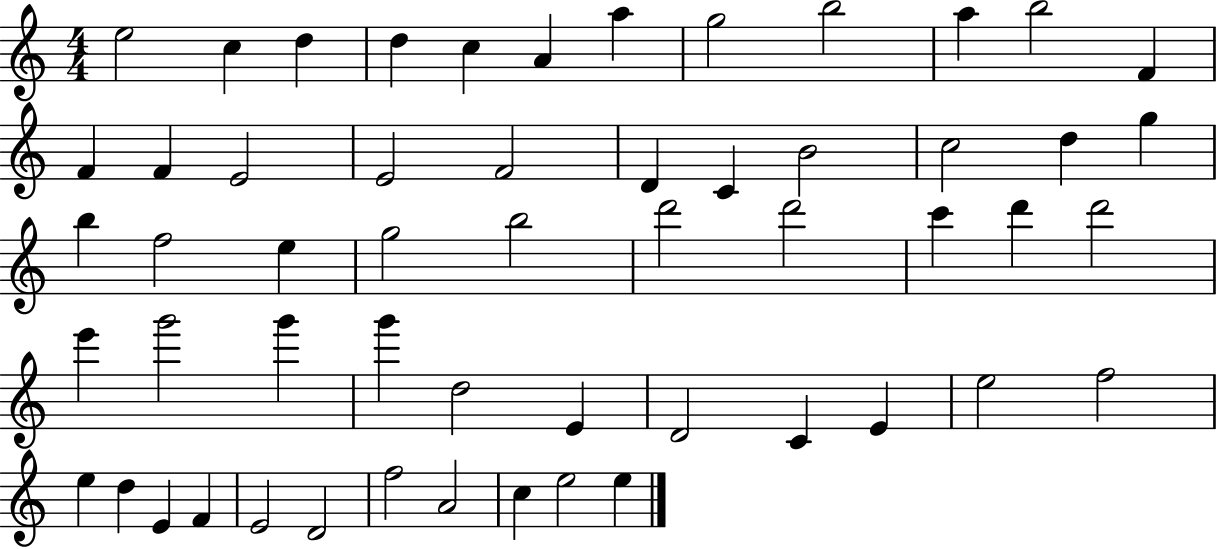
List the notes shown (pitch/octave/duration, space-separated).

E5/h C5/q D5/q D5/q C5/q A4/q A5/q G5/h B5/h A5/q B5/h F4/q F4/q F4/q E4/h E4/h F4/h D4/q C4/q B4/h C5/h D5/q G5/q B5/q F5/h E5/q G5/h B5/h D6/h D6/h C6/q D6/q D6/h E6/q G6/h G6/q G6/q D5/h E4/q D4/h C4/q E4/q E5/h F5/h E5/q D5/q E4/q F4/q E4/h D4/h F5/h A4/h C5/q E5/h E5/q